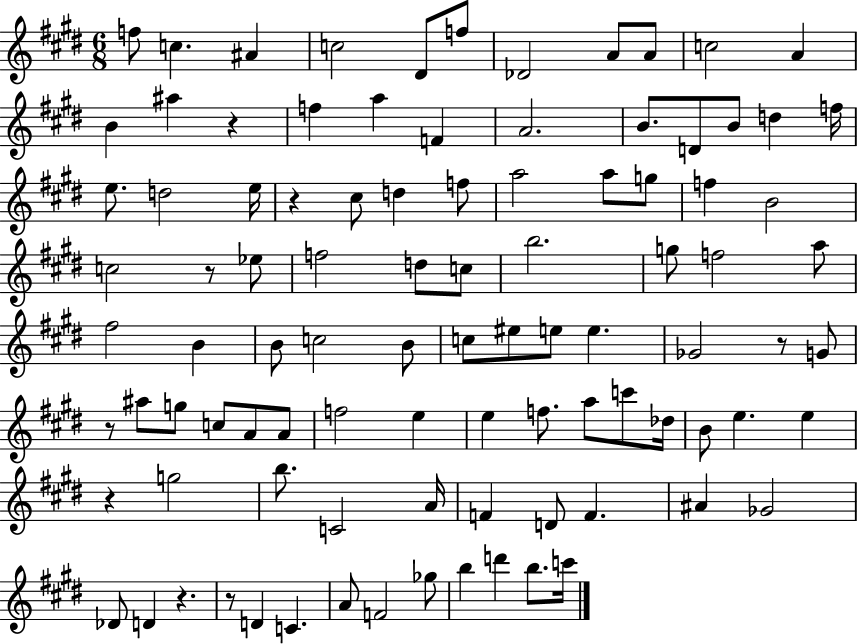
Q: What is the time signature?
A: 6/8